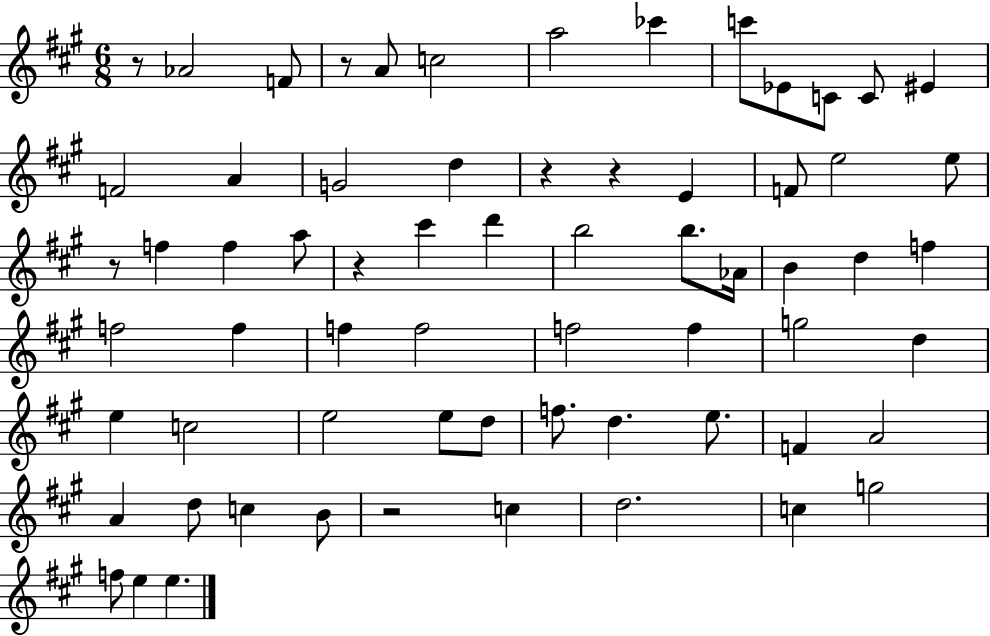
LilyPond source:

{
  \clef treble
  \numericTimeSignature
  \time 6/8
  \key a \major
  r8 aes'2 f'8 | r8 a'8 c''2 | a''2 ces'''4 | c'''8 ees'8 c'8 c'8 eis'4 | \break f'2 a'4 | g'2 d''4 | r4 r4 e'4 | f'8 e''2 e''8 | \break r8 f''4 f''4 a''8 | r4 cis'''4 d'''4 | b''2 b''8. aes'16 | b'4 d''4 f''4 | \break f''2 f''4 | f''4 f''2 | f''2 f''4 | g''2 d''4 | \break e''4 c''2 | e''2 e''8 d''8 | f''8. d''4. e''8. | f'4 a'2 | \break a'4 d''8 c''4 b'8 | r2 c''4 | d''2. | c''4 g''2 | \break f''8 e''4 e''4. | \bar "|."
}